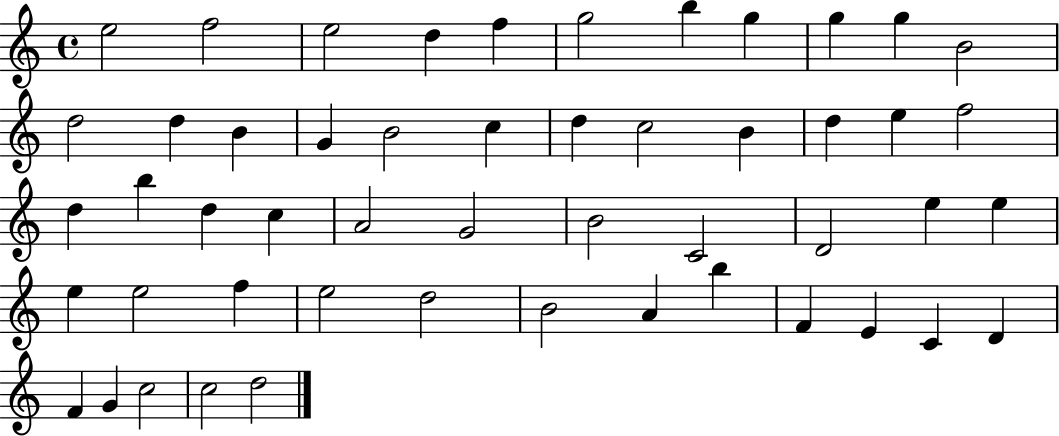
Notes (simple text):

E5/h F5/h E5/h D5/q F5/q G5/h B5/q G5/q G5/q G5/q B4/h D5/h D5/q B4/q G4/q B4/h C5/q D5/q C5/h B4/q D5/q E5/q F5/h D5/q B5/q D5/q C5/q A4/h G4/h B4/h C4/h D4/h E5/q E5/q E5/q E5/h F5/q E5/h D5/h B4/h A4/q B5/q F4/q E4/q C4/q D4/q F4/q G4/q C5/h C5/h D5/h